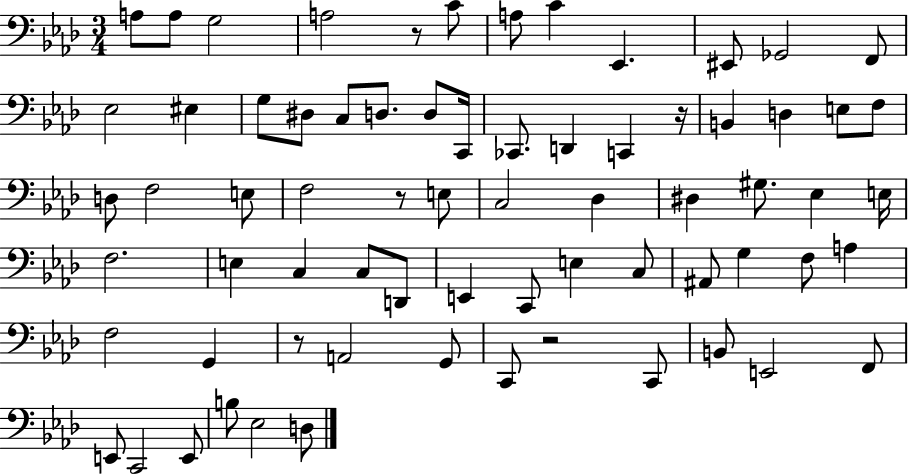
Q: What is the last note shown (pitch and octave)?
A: D3